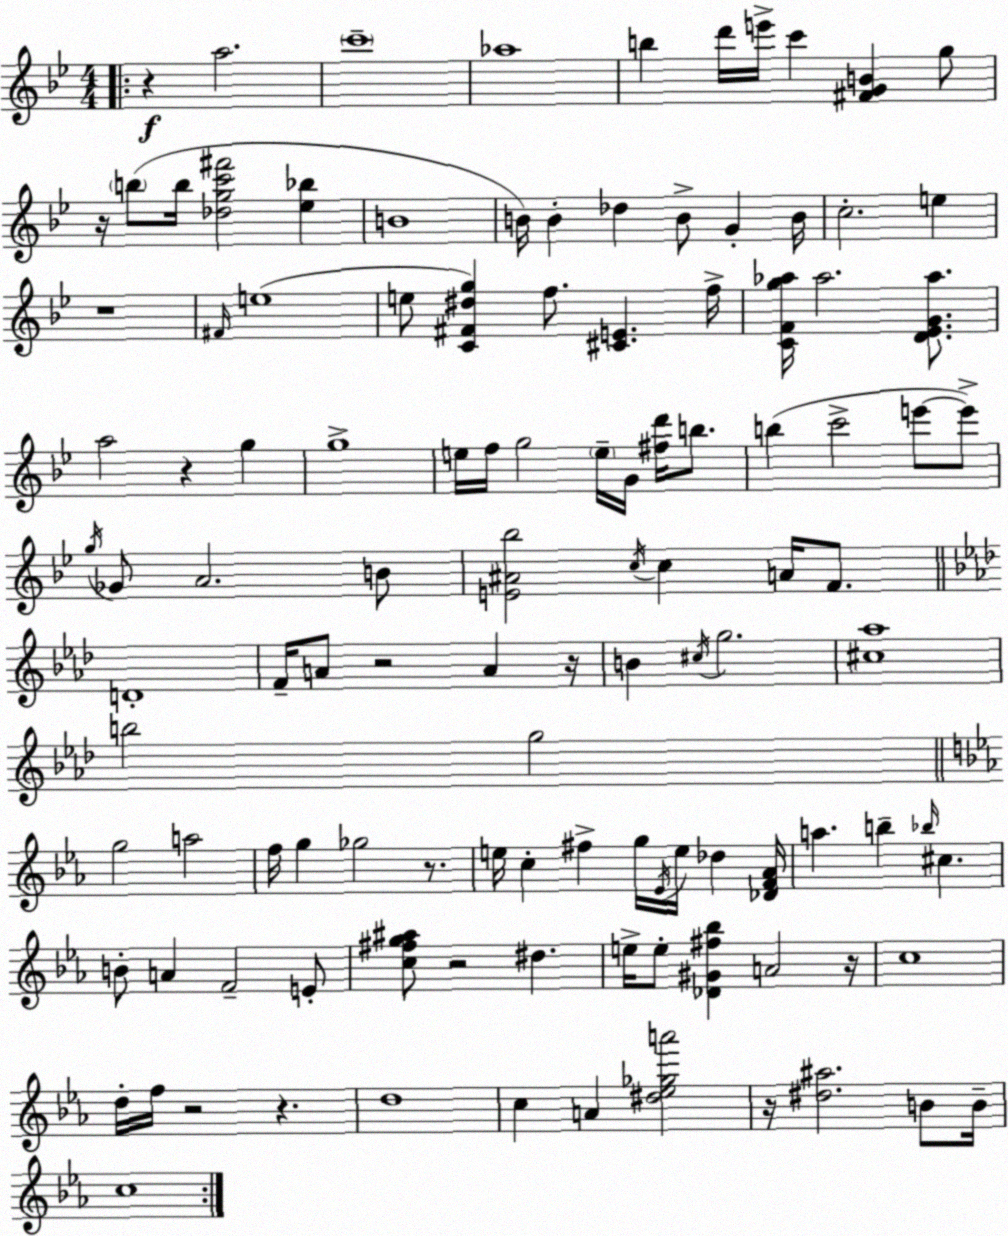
X:1
T:
M:4/4
L:1/8
K:Bb
|: !f!z2 a6 | !tenuto!c'8 | _a8 | =b2 d'/2 !accent!=e'/2 c'2 [^FG=B]2 g |
z/2 (=b =b/2 [_dgc'^f']4 [e_b]2 | =B8 | =B/2) .=B2 _d2 !accent!=B .G2 =B/2 | .c6 =e2 |
z8 | {^F/2} (=e8 | =e [C^F^dg]2) =f3/2 [^C=E]3 !accent!=f/2 | [CFg_a]/2 _a6 [DEG_a]3/2 |
a4 z2 g2 | !accent!g8 | =e/2 f/2 g4 !tenuto!=e/2 G/2 [^fd']/2 =b3/2 | (=b2 !accent!c'4 =e'- !accent!=e') |
{/g/2} _G A6 =B | [=E^Ab]4 {/c/2} c2 =A/2 F3/2 ||
K:Ab
.=D8 | !tenuto!F/2 =A z4 =A2 z/2 | =B2 {/^c/2} g6 | [^ca]8 |
=b4 g4 ||
K:Cm
g4 =a4 | f/2 g2 _g4 z3/2 | =e/2 .c2 !accent!^f2 g/2 {/_E/2} =e/2 _d2 [_D=FA]/2 | =a3 !tenuto!=b2 {_b/2} ^c3 |
.=B =A2 !tenuto!F4 .=E | [c^fg^a] z4 ^d3 | !accent!=e/2 .=e [_D^G^fb]2 =A4 z/2 | c8 |
.d/2 f/2 z4 z3 | d8 | c2 =A2 [^de_g=a']4 | z/2 [^d^a]6 =B !tenuto!=B/2 |
c8 :|